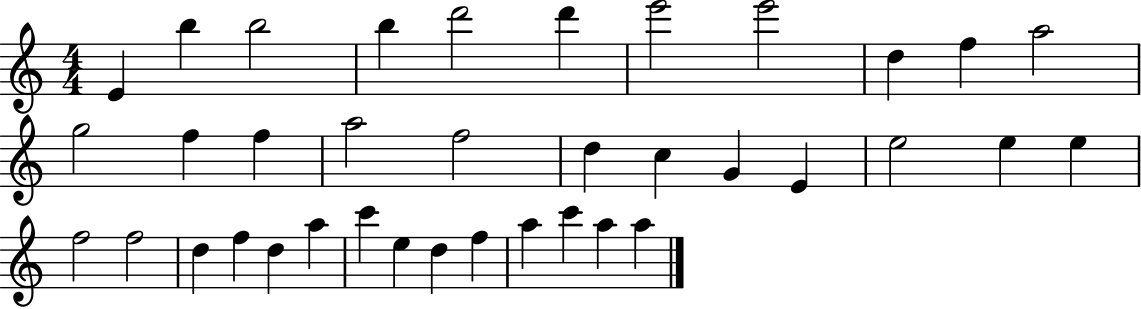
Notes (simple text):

E4/q B5/q B5/h B5/q D6/h D6/q E6/h E6/h D5/q F5/q A5/h G5/h F5/q F5/q A5/h F5/h D5/q C5/q G4/q E4/q E5/h E5/q E5/q F5/h F5/h D5/q F5/q D5/q A5/q C6/q E5/q D5/q F5/q A5/q C6/q A5/q A5/q